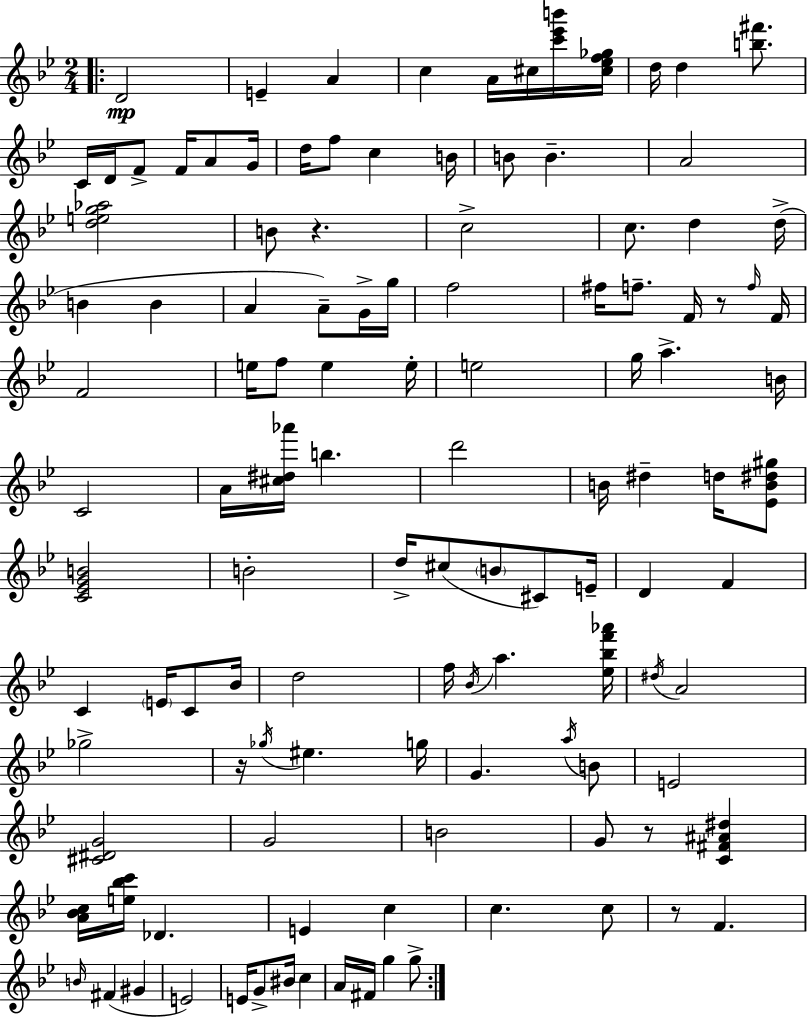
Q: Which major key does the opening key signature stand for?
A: Bb major